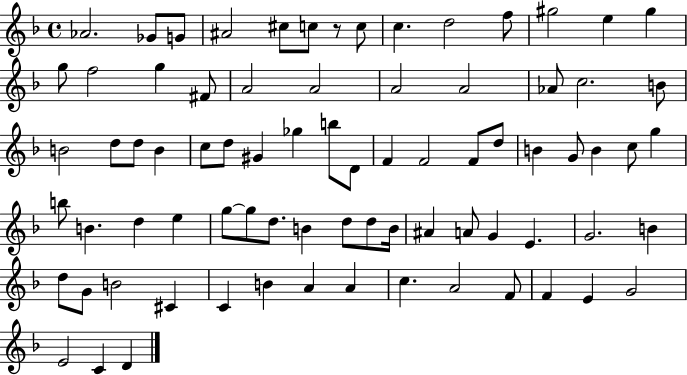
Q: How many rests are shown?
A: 1